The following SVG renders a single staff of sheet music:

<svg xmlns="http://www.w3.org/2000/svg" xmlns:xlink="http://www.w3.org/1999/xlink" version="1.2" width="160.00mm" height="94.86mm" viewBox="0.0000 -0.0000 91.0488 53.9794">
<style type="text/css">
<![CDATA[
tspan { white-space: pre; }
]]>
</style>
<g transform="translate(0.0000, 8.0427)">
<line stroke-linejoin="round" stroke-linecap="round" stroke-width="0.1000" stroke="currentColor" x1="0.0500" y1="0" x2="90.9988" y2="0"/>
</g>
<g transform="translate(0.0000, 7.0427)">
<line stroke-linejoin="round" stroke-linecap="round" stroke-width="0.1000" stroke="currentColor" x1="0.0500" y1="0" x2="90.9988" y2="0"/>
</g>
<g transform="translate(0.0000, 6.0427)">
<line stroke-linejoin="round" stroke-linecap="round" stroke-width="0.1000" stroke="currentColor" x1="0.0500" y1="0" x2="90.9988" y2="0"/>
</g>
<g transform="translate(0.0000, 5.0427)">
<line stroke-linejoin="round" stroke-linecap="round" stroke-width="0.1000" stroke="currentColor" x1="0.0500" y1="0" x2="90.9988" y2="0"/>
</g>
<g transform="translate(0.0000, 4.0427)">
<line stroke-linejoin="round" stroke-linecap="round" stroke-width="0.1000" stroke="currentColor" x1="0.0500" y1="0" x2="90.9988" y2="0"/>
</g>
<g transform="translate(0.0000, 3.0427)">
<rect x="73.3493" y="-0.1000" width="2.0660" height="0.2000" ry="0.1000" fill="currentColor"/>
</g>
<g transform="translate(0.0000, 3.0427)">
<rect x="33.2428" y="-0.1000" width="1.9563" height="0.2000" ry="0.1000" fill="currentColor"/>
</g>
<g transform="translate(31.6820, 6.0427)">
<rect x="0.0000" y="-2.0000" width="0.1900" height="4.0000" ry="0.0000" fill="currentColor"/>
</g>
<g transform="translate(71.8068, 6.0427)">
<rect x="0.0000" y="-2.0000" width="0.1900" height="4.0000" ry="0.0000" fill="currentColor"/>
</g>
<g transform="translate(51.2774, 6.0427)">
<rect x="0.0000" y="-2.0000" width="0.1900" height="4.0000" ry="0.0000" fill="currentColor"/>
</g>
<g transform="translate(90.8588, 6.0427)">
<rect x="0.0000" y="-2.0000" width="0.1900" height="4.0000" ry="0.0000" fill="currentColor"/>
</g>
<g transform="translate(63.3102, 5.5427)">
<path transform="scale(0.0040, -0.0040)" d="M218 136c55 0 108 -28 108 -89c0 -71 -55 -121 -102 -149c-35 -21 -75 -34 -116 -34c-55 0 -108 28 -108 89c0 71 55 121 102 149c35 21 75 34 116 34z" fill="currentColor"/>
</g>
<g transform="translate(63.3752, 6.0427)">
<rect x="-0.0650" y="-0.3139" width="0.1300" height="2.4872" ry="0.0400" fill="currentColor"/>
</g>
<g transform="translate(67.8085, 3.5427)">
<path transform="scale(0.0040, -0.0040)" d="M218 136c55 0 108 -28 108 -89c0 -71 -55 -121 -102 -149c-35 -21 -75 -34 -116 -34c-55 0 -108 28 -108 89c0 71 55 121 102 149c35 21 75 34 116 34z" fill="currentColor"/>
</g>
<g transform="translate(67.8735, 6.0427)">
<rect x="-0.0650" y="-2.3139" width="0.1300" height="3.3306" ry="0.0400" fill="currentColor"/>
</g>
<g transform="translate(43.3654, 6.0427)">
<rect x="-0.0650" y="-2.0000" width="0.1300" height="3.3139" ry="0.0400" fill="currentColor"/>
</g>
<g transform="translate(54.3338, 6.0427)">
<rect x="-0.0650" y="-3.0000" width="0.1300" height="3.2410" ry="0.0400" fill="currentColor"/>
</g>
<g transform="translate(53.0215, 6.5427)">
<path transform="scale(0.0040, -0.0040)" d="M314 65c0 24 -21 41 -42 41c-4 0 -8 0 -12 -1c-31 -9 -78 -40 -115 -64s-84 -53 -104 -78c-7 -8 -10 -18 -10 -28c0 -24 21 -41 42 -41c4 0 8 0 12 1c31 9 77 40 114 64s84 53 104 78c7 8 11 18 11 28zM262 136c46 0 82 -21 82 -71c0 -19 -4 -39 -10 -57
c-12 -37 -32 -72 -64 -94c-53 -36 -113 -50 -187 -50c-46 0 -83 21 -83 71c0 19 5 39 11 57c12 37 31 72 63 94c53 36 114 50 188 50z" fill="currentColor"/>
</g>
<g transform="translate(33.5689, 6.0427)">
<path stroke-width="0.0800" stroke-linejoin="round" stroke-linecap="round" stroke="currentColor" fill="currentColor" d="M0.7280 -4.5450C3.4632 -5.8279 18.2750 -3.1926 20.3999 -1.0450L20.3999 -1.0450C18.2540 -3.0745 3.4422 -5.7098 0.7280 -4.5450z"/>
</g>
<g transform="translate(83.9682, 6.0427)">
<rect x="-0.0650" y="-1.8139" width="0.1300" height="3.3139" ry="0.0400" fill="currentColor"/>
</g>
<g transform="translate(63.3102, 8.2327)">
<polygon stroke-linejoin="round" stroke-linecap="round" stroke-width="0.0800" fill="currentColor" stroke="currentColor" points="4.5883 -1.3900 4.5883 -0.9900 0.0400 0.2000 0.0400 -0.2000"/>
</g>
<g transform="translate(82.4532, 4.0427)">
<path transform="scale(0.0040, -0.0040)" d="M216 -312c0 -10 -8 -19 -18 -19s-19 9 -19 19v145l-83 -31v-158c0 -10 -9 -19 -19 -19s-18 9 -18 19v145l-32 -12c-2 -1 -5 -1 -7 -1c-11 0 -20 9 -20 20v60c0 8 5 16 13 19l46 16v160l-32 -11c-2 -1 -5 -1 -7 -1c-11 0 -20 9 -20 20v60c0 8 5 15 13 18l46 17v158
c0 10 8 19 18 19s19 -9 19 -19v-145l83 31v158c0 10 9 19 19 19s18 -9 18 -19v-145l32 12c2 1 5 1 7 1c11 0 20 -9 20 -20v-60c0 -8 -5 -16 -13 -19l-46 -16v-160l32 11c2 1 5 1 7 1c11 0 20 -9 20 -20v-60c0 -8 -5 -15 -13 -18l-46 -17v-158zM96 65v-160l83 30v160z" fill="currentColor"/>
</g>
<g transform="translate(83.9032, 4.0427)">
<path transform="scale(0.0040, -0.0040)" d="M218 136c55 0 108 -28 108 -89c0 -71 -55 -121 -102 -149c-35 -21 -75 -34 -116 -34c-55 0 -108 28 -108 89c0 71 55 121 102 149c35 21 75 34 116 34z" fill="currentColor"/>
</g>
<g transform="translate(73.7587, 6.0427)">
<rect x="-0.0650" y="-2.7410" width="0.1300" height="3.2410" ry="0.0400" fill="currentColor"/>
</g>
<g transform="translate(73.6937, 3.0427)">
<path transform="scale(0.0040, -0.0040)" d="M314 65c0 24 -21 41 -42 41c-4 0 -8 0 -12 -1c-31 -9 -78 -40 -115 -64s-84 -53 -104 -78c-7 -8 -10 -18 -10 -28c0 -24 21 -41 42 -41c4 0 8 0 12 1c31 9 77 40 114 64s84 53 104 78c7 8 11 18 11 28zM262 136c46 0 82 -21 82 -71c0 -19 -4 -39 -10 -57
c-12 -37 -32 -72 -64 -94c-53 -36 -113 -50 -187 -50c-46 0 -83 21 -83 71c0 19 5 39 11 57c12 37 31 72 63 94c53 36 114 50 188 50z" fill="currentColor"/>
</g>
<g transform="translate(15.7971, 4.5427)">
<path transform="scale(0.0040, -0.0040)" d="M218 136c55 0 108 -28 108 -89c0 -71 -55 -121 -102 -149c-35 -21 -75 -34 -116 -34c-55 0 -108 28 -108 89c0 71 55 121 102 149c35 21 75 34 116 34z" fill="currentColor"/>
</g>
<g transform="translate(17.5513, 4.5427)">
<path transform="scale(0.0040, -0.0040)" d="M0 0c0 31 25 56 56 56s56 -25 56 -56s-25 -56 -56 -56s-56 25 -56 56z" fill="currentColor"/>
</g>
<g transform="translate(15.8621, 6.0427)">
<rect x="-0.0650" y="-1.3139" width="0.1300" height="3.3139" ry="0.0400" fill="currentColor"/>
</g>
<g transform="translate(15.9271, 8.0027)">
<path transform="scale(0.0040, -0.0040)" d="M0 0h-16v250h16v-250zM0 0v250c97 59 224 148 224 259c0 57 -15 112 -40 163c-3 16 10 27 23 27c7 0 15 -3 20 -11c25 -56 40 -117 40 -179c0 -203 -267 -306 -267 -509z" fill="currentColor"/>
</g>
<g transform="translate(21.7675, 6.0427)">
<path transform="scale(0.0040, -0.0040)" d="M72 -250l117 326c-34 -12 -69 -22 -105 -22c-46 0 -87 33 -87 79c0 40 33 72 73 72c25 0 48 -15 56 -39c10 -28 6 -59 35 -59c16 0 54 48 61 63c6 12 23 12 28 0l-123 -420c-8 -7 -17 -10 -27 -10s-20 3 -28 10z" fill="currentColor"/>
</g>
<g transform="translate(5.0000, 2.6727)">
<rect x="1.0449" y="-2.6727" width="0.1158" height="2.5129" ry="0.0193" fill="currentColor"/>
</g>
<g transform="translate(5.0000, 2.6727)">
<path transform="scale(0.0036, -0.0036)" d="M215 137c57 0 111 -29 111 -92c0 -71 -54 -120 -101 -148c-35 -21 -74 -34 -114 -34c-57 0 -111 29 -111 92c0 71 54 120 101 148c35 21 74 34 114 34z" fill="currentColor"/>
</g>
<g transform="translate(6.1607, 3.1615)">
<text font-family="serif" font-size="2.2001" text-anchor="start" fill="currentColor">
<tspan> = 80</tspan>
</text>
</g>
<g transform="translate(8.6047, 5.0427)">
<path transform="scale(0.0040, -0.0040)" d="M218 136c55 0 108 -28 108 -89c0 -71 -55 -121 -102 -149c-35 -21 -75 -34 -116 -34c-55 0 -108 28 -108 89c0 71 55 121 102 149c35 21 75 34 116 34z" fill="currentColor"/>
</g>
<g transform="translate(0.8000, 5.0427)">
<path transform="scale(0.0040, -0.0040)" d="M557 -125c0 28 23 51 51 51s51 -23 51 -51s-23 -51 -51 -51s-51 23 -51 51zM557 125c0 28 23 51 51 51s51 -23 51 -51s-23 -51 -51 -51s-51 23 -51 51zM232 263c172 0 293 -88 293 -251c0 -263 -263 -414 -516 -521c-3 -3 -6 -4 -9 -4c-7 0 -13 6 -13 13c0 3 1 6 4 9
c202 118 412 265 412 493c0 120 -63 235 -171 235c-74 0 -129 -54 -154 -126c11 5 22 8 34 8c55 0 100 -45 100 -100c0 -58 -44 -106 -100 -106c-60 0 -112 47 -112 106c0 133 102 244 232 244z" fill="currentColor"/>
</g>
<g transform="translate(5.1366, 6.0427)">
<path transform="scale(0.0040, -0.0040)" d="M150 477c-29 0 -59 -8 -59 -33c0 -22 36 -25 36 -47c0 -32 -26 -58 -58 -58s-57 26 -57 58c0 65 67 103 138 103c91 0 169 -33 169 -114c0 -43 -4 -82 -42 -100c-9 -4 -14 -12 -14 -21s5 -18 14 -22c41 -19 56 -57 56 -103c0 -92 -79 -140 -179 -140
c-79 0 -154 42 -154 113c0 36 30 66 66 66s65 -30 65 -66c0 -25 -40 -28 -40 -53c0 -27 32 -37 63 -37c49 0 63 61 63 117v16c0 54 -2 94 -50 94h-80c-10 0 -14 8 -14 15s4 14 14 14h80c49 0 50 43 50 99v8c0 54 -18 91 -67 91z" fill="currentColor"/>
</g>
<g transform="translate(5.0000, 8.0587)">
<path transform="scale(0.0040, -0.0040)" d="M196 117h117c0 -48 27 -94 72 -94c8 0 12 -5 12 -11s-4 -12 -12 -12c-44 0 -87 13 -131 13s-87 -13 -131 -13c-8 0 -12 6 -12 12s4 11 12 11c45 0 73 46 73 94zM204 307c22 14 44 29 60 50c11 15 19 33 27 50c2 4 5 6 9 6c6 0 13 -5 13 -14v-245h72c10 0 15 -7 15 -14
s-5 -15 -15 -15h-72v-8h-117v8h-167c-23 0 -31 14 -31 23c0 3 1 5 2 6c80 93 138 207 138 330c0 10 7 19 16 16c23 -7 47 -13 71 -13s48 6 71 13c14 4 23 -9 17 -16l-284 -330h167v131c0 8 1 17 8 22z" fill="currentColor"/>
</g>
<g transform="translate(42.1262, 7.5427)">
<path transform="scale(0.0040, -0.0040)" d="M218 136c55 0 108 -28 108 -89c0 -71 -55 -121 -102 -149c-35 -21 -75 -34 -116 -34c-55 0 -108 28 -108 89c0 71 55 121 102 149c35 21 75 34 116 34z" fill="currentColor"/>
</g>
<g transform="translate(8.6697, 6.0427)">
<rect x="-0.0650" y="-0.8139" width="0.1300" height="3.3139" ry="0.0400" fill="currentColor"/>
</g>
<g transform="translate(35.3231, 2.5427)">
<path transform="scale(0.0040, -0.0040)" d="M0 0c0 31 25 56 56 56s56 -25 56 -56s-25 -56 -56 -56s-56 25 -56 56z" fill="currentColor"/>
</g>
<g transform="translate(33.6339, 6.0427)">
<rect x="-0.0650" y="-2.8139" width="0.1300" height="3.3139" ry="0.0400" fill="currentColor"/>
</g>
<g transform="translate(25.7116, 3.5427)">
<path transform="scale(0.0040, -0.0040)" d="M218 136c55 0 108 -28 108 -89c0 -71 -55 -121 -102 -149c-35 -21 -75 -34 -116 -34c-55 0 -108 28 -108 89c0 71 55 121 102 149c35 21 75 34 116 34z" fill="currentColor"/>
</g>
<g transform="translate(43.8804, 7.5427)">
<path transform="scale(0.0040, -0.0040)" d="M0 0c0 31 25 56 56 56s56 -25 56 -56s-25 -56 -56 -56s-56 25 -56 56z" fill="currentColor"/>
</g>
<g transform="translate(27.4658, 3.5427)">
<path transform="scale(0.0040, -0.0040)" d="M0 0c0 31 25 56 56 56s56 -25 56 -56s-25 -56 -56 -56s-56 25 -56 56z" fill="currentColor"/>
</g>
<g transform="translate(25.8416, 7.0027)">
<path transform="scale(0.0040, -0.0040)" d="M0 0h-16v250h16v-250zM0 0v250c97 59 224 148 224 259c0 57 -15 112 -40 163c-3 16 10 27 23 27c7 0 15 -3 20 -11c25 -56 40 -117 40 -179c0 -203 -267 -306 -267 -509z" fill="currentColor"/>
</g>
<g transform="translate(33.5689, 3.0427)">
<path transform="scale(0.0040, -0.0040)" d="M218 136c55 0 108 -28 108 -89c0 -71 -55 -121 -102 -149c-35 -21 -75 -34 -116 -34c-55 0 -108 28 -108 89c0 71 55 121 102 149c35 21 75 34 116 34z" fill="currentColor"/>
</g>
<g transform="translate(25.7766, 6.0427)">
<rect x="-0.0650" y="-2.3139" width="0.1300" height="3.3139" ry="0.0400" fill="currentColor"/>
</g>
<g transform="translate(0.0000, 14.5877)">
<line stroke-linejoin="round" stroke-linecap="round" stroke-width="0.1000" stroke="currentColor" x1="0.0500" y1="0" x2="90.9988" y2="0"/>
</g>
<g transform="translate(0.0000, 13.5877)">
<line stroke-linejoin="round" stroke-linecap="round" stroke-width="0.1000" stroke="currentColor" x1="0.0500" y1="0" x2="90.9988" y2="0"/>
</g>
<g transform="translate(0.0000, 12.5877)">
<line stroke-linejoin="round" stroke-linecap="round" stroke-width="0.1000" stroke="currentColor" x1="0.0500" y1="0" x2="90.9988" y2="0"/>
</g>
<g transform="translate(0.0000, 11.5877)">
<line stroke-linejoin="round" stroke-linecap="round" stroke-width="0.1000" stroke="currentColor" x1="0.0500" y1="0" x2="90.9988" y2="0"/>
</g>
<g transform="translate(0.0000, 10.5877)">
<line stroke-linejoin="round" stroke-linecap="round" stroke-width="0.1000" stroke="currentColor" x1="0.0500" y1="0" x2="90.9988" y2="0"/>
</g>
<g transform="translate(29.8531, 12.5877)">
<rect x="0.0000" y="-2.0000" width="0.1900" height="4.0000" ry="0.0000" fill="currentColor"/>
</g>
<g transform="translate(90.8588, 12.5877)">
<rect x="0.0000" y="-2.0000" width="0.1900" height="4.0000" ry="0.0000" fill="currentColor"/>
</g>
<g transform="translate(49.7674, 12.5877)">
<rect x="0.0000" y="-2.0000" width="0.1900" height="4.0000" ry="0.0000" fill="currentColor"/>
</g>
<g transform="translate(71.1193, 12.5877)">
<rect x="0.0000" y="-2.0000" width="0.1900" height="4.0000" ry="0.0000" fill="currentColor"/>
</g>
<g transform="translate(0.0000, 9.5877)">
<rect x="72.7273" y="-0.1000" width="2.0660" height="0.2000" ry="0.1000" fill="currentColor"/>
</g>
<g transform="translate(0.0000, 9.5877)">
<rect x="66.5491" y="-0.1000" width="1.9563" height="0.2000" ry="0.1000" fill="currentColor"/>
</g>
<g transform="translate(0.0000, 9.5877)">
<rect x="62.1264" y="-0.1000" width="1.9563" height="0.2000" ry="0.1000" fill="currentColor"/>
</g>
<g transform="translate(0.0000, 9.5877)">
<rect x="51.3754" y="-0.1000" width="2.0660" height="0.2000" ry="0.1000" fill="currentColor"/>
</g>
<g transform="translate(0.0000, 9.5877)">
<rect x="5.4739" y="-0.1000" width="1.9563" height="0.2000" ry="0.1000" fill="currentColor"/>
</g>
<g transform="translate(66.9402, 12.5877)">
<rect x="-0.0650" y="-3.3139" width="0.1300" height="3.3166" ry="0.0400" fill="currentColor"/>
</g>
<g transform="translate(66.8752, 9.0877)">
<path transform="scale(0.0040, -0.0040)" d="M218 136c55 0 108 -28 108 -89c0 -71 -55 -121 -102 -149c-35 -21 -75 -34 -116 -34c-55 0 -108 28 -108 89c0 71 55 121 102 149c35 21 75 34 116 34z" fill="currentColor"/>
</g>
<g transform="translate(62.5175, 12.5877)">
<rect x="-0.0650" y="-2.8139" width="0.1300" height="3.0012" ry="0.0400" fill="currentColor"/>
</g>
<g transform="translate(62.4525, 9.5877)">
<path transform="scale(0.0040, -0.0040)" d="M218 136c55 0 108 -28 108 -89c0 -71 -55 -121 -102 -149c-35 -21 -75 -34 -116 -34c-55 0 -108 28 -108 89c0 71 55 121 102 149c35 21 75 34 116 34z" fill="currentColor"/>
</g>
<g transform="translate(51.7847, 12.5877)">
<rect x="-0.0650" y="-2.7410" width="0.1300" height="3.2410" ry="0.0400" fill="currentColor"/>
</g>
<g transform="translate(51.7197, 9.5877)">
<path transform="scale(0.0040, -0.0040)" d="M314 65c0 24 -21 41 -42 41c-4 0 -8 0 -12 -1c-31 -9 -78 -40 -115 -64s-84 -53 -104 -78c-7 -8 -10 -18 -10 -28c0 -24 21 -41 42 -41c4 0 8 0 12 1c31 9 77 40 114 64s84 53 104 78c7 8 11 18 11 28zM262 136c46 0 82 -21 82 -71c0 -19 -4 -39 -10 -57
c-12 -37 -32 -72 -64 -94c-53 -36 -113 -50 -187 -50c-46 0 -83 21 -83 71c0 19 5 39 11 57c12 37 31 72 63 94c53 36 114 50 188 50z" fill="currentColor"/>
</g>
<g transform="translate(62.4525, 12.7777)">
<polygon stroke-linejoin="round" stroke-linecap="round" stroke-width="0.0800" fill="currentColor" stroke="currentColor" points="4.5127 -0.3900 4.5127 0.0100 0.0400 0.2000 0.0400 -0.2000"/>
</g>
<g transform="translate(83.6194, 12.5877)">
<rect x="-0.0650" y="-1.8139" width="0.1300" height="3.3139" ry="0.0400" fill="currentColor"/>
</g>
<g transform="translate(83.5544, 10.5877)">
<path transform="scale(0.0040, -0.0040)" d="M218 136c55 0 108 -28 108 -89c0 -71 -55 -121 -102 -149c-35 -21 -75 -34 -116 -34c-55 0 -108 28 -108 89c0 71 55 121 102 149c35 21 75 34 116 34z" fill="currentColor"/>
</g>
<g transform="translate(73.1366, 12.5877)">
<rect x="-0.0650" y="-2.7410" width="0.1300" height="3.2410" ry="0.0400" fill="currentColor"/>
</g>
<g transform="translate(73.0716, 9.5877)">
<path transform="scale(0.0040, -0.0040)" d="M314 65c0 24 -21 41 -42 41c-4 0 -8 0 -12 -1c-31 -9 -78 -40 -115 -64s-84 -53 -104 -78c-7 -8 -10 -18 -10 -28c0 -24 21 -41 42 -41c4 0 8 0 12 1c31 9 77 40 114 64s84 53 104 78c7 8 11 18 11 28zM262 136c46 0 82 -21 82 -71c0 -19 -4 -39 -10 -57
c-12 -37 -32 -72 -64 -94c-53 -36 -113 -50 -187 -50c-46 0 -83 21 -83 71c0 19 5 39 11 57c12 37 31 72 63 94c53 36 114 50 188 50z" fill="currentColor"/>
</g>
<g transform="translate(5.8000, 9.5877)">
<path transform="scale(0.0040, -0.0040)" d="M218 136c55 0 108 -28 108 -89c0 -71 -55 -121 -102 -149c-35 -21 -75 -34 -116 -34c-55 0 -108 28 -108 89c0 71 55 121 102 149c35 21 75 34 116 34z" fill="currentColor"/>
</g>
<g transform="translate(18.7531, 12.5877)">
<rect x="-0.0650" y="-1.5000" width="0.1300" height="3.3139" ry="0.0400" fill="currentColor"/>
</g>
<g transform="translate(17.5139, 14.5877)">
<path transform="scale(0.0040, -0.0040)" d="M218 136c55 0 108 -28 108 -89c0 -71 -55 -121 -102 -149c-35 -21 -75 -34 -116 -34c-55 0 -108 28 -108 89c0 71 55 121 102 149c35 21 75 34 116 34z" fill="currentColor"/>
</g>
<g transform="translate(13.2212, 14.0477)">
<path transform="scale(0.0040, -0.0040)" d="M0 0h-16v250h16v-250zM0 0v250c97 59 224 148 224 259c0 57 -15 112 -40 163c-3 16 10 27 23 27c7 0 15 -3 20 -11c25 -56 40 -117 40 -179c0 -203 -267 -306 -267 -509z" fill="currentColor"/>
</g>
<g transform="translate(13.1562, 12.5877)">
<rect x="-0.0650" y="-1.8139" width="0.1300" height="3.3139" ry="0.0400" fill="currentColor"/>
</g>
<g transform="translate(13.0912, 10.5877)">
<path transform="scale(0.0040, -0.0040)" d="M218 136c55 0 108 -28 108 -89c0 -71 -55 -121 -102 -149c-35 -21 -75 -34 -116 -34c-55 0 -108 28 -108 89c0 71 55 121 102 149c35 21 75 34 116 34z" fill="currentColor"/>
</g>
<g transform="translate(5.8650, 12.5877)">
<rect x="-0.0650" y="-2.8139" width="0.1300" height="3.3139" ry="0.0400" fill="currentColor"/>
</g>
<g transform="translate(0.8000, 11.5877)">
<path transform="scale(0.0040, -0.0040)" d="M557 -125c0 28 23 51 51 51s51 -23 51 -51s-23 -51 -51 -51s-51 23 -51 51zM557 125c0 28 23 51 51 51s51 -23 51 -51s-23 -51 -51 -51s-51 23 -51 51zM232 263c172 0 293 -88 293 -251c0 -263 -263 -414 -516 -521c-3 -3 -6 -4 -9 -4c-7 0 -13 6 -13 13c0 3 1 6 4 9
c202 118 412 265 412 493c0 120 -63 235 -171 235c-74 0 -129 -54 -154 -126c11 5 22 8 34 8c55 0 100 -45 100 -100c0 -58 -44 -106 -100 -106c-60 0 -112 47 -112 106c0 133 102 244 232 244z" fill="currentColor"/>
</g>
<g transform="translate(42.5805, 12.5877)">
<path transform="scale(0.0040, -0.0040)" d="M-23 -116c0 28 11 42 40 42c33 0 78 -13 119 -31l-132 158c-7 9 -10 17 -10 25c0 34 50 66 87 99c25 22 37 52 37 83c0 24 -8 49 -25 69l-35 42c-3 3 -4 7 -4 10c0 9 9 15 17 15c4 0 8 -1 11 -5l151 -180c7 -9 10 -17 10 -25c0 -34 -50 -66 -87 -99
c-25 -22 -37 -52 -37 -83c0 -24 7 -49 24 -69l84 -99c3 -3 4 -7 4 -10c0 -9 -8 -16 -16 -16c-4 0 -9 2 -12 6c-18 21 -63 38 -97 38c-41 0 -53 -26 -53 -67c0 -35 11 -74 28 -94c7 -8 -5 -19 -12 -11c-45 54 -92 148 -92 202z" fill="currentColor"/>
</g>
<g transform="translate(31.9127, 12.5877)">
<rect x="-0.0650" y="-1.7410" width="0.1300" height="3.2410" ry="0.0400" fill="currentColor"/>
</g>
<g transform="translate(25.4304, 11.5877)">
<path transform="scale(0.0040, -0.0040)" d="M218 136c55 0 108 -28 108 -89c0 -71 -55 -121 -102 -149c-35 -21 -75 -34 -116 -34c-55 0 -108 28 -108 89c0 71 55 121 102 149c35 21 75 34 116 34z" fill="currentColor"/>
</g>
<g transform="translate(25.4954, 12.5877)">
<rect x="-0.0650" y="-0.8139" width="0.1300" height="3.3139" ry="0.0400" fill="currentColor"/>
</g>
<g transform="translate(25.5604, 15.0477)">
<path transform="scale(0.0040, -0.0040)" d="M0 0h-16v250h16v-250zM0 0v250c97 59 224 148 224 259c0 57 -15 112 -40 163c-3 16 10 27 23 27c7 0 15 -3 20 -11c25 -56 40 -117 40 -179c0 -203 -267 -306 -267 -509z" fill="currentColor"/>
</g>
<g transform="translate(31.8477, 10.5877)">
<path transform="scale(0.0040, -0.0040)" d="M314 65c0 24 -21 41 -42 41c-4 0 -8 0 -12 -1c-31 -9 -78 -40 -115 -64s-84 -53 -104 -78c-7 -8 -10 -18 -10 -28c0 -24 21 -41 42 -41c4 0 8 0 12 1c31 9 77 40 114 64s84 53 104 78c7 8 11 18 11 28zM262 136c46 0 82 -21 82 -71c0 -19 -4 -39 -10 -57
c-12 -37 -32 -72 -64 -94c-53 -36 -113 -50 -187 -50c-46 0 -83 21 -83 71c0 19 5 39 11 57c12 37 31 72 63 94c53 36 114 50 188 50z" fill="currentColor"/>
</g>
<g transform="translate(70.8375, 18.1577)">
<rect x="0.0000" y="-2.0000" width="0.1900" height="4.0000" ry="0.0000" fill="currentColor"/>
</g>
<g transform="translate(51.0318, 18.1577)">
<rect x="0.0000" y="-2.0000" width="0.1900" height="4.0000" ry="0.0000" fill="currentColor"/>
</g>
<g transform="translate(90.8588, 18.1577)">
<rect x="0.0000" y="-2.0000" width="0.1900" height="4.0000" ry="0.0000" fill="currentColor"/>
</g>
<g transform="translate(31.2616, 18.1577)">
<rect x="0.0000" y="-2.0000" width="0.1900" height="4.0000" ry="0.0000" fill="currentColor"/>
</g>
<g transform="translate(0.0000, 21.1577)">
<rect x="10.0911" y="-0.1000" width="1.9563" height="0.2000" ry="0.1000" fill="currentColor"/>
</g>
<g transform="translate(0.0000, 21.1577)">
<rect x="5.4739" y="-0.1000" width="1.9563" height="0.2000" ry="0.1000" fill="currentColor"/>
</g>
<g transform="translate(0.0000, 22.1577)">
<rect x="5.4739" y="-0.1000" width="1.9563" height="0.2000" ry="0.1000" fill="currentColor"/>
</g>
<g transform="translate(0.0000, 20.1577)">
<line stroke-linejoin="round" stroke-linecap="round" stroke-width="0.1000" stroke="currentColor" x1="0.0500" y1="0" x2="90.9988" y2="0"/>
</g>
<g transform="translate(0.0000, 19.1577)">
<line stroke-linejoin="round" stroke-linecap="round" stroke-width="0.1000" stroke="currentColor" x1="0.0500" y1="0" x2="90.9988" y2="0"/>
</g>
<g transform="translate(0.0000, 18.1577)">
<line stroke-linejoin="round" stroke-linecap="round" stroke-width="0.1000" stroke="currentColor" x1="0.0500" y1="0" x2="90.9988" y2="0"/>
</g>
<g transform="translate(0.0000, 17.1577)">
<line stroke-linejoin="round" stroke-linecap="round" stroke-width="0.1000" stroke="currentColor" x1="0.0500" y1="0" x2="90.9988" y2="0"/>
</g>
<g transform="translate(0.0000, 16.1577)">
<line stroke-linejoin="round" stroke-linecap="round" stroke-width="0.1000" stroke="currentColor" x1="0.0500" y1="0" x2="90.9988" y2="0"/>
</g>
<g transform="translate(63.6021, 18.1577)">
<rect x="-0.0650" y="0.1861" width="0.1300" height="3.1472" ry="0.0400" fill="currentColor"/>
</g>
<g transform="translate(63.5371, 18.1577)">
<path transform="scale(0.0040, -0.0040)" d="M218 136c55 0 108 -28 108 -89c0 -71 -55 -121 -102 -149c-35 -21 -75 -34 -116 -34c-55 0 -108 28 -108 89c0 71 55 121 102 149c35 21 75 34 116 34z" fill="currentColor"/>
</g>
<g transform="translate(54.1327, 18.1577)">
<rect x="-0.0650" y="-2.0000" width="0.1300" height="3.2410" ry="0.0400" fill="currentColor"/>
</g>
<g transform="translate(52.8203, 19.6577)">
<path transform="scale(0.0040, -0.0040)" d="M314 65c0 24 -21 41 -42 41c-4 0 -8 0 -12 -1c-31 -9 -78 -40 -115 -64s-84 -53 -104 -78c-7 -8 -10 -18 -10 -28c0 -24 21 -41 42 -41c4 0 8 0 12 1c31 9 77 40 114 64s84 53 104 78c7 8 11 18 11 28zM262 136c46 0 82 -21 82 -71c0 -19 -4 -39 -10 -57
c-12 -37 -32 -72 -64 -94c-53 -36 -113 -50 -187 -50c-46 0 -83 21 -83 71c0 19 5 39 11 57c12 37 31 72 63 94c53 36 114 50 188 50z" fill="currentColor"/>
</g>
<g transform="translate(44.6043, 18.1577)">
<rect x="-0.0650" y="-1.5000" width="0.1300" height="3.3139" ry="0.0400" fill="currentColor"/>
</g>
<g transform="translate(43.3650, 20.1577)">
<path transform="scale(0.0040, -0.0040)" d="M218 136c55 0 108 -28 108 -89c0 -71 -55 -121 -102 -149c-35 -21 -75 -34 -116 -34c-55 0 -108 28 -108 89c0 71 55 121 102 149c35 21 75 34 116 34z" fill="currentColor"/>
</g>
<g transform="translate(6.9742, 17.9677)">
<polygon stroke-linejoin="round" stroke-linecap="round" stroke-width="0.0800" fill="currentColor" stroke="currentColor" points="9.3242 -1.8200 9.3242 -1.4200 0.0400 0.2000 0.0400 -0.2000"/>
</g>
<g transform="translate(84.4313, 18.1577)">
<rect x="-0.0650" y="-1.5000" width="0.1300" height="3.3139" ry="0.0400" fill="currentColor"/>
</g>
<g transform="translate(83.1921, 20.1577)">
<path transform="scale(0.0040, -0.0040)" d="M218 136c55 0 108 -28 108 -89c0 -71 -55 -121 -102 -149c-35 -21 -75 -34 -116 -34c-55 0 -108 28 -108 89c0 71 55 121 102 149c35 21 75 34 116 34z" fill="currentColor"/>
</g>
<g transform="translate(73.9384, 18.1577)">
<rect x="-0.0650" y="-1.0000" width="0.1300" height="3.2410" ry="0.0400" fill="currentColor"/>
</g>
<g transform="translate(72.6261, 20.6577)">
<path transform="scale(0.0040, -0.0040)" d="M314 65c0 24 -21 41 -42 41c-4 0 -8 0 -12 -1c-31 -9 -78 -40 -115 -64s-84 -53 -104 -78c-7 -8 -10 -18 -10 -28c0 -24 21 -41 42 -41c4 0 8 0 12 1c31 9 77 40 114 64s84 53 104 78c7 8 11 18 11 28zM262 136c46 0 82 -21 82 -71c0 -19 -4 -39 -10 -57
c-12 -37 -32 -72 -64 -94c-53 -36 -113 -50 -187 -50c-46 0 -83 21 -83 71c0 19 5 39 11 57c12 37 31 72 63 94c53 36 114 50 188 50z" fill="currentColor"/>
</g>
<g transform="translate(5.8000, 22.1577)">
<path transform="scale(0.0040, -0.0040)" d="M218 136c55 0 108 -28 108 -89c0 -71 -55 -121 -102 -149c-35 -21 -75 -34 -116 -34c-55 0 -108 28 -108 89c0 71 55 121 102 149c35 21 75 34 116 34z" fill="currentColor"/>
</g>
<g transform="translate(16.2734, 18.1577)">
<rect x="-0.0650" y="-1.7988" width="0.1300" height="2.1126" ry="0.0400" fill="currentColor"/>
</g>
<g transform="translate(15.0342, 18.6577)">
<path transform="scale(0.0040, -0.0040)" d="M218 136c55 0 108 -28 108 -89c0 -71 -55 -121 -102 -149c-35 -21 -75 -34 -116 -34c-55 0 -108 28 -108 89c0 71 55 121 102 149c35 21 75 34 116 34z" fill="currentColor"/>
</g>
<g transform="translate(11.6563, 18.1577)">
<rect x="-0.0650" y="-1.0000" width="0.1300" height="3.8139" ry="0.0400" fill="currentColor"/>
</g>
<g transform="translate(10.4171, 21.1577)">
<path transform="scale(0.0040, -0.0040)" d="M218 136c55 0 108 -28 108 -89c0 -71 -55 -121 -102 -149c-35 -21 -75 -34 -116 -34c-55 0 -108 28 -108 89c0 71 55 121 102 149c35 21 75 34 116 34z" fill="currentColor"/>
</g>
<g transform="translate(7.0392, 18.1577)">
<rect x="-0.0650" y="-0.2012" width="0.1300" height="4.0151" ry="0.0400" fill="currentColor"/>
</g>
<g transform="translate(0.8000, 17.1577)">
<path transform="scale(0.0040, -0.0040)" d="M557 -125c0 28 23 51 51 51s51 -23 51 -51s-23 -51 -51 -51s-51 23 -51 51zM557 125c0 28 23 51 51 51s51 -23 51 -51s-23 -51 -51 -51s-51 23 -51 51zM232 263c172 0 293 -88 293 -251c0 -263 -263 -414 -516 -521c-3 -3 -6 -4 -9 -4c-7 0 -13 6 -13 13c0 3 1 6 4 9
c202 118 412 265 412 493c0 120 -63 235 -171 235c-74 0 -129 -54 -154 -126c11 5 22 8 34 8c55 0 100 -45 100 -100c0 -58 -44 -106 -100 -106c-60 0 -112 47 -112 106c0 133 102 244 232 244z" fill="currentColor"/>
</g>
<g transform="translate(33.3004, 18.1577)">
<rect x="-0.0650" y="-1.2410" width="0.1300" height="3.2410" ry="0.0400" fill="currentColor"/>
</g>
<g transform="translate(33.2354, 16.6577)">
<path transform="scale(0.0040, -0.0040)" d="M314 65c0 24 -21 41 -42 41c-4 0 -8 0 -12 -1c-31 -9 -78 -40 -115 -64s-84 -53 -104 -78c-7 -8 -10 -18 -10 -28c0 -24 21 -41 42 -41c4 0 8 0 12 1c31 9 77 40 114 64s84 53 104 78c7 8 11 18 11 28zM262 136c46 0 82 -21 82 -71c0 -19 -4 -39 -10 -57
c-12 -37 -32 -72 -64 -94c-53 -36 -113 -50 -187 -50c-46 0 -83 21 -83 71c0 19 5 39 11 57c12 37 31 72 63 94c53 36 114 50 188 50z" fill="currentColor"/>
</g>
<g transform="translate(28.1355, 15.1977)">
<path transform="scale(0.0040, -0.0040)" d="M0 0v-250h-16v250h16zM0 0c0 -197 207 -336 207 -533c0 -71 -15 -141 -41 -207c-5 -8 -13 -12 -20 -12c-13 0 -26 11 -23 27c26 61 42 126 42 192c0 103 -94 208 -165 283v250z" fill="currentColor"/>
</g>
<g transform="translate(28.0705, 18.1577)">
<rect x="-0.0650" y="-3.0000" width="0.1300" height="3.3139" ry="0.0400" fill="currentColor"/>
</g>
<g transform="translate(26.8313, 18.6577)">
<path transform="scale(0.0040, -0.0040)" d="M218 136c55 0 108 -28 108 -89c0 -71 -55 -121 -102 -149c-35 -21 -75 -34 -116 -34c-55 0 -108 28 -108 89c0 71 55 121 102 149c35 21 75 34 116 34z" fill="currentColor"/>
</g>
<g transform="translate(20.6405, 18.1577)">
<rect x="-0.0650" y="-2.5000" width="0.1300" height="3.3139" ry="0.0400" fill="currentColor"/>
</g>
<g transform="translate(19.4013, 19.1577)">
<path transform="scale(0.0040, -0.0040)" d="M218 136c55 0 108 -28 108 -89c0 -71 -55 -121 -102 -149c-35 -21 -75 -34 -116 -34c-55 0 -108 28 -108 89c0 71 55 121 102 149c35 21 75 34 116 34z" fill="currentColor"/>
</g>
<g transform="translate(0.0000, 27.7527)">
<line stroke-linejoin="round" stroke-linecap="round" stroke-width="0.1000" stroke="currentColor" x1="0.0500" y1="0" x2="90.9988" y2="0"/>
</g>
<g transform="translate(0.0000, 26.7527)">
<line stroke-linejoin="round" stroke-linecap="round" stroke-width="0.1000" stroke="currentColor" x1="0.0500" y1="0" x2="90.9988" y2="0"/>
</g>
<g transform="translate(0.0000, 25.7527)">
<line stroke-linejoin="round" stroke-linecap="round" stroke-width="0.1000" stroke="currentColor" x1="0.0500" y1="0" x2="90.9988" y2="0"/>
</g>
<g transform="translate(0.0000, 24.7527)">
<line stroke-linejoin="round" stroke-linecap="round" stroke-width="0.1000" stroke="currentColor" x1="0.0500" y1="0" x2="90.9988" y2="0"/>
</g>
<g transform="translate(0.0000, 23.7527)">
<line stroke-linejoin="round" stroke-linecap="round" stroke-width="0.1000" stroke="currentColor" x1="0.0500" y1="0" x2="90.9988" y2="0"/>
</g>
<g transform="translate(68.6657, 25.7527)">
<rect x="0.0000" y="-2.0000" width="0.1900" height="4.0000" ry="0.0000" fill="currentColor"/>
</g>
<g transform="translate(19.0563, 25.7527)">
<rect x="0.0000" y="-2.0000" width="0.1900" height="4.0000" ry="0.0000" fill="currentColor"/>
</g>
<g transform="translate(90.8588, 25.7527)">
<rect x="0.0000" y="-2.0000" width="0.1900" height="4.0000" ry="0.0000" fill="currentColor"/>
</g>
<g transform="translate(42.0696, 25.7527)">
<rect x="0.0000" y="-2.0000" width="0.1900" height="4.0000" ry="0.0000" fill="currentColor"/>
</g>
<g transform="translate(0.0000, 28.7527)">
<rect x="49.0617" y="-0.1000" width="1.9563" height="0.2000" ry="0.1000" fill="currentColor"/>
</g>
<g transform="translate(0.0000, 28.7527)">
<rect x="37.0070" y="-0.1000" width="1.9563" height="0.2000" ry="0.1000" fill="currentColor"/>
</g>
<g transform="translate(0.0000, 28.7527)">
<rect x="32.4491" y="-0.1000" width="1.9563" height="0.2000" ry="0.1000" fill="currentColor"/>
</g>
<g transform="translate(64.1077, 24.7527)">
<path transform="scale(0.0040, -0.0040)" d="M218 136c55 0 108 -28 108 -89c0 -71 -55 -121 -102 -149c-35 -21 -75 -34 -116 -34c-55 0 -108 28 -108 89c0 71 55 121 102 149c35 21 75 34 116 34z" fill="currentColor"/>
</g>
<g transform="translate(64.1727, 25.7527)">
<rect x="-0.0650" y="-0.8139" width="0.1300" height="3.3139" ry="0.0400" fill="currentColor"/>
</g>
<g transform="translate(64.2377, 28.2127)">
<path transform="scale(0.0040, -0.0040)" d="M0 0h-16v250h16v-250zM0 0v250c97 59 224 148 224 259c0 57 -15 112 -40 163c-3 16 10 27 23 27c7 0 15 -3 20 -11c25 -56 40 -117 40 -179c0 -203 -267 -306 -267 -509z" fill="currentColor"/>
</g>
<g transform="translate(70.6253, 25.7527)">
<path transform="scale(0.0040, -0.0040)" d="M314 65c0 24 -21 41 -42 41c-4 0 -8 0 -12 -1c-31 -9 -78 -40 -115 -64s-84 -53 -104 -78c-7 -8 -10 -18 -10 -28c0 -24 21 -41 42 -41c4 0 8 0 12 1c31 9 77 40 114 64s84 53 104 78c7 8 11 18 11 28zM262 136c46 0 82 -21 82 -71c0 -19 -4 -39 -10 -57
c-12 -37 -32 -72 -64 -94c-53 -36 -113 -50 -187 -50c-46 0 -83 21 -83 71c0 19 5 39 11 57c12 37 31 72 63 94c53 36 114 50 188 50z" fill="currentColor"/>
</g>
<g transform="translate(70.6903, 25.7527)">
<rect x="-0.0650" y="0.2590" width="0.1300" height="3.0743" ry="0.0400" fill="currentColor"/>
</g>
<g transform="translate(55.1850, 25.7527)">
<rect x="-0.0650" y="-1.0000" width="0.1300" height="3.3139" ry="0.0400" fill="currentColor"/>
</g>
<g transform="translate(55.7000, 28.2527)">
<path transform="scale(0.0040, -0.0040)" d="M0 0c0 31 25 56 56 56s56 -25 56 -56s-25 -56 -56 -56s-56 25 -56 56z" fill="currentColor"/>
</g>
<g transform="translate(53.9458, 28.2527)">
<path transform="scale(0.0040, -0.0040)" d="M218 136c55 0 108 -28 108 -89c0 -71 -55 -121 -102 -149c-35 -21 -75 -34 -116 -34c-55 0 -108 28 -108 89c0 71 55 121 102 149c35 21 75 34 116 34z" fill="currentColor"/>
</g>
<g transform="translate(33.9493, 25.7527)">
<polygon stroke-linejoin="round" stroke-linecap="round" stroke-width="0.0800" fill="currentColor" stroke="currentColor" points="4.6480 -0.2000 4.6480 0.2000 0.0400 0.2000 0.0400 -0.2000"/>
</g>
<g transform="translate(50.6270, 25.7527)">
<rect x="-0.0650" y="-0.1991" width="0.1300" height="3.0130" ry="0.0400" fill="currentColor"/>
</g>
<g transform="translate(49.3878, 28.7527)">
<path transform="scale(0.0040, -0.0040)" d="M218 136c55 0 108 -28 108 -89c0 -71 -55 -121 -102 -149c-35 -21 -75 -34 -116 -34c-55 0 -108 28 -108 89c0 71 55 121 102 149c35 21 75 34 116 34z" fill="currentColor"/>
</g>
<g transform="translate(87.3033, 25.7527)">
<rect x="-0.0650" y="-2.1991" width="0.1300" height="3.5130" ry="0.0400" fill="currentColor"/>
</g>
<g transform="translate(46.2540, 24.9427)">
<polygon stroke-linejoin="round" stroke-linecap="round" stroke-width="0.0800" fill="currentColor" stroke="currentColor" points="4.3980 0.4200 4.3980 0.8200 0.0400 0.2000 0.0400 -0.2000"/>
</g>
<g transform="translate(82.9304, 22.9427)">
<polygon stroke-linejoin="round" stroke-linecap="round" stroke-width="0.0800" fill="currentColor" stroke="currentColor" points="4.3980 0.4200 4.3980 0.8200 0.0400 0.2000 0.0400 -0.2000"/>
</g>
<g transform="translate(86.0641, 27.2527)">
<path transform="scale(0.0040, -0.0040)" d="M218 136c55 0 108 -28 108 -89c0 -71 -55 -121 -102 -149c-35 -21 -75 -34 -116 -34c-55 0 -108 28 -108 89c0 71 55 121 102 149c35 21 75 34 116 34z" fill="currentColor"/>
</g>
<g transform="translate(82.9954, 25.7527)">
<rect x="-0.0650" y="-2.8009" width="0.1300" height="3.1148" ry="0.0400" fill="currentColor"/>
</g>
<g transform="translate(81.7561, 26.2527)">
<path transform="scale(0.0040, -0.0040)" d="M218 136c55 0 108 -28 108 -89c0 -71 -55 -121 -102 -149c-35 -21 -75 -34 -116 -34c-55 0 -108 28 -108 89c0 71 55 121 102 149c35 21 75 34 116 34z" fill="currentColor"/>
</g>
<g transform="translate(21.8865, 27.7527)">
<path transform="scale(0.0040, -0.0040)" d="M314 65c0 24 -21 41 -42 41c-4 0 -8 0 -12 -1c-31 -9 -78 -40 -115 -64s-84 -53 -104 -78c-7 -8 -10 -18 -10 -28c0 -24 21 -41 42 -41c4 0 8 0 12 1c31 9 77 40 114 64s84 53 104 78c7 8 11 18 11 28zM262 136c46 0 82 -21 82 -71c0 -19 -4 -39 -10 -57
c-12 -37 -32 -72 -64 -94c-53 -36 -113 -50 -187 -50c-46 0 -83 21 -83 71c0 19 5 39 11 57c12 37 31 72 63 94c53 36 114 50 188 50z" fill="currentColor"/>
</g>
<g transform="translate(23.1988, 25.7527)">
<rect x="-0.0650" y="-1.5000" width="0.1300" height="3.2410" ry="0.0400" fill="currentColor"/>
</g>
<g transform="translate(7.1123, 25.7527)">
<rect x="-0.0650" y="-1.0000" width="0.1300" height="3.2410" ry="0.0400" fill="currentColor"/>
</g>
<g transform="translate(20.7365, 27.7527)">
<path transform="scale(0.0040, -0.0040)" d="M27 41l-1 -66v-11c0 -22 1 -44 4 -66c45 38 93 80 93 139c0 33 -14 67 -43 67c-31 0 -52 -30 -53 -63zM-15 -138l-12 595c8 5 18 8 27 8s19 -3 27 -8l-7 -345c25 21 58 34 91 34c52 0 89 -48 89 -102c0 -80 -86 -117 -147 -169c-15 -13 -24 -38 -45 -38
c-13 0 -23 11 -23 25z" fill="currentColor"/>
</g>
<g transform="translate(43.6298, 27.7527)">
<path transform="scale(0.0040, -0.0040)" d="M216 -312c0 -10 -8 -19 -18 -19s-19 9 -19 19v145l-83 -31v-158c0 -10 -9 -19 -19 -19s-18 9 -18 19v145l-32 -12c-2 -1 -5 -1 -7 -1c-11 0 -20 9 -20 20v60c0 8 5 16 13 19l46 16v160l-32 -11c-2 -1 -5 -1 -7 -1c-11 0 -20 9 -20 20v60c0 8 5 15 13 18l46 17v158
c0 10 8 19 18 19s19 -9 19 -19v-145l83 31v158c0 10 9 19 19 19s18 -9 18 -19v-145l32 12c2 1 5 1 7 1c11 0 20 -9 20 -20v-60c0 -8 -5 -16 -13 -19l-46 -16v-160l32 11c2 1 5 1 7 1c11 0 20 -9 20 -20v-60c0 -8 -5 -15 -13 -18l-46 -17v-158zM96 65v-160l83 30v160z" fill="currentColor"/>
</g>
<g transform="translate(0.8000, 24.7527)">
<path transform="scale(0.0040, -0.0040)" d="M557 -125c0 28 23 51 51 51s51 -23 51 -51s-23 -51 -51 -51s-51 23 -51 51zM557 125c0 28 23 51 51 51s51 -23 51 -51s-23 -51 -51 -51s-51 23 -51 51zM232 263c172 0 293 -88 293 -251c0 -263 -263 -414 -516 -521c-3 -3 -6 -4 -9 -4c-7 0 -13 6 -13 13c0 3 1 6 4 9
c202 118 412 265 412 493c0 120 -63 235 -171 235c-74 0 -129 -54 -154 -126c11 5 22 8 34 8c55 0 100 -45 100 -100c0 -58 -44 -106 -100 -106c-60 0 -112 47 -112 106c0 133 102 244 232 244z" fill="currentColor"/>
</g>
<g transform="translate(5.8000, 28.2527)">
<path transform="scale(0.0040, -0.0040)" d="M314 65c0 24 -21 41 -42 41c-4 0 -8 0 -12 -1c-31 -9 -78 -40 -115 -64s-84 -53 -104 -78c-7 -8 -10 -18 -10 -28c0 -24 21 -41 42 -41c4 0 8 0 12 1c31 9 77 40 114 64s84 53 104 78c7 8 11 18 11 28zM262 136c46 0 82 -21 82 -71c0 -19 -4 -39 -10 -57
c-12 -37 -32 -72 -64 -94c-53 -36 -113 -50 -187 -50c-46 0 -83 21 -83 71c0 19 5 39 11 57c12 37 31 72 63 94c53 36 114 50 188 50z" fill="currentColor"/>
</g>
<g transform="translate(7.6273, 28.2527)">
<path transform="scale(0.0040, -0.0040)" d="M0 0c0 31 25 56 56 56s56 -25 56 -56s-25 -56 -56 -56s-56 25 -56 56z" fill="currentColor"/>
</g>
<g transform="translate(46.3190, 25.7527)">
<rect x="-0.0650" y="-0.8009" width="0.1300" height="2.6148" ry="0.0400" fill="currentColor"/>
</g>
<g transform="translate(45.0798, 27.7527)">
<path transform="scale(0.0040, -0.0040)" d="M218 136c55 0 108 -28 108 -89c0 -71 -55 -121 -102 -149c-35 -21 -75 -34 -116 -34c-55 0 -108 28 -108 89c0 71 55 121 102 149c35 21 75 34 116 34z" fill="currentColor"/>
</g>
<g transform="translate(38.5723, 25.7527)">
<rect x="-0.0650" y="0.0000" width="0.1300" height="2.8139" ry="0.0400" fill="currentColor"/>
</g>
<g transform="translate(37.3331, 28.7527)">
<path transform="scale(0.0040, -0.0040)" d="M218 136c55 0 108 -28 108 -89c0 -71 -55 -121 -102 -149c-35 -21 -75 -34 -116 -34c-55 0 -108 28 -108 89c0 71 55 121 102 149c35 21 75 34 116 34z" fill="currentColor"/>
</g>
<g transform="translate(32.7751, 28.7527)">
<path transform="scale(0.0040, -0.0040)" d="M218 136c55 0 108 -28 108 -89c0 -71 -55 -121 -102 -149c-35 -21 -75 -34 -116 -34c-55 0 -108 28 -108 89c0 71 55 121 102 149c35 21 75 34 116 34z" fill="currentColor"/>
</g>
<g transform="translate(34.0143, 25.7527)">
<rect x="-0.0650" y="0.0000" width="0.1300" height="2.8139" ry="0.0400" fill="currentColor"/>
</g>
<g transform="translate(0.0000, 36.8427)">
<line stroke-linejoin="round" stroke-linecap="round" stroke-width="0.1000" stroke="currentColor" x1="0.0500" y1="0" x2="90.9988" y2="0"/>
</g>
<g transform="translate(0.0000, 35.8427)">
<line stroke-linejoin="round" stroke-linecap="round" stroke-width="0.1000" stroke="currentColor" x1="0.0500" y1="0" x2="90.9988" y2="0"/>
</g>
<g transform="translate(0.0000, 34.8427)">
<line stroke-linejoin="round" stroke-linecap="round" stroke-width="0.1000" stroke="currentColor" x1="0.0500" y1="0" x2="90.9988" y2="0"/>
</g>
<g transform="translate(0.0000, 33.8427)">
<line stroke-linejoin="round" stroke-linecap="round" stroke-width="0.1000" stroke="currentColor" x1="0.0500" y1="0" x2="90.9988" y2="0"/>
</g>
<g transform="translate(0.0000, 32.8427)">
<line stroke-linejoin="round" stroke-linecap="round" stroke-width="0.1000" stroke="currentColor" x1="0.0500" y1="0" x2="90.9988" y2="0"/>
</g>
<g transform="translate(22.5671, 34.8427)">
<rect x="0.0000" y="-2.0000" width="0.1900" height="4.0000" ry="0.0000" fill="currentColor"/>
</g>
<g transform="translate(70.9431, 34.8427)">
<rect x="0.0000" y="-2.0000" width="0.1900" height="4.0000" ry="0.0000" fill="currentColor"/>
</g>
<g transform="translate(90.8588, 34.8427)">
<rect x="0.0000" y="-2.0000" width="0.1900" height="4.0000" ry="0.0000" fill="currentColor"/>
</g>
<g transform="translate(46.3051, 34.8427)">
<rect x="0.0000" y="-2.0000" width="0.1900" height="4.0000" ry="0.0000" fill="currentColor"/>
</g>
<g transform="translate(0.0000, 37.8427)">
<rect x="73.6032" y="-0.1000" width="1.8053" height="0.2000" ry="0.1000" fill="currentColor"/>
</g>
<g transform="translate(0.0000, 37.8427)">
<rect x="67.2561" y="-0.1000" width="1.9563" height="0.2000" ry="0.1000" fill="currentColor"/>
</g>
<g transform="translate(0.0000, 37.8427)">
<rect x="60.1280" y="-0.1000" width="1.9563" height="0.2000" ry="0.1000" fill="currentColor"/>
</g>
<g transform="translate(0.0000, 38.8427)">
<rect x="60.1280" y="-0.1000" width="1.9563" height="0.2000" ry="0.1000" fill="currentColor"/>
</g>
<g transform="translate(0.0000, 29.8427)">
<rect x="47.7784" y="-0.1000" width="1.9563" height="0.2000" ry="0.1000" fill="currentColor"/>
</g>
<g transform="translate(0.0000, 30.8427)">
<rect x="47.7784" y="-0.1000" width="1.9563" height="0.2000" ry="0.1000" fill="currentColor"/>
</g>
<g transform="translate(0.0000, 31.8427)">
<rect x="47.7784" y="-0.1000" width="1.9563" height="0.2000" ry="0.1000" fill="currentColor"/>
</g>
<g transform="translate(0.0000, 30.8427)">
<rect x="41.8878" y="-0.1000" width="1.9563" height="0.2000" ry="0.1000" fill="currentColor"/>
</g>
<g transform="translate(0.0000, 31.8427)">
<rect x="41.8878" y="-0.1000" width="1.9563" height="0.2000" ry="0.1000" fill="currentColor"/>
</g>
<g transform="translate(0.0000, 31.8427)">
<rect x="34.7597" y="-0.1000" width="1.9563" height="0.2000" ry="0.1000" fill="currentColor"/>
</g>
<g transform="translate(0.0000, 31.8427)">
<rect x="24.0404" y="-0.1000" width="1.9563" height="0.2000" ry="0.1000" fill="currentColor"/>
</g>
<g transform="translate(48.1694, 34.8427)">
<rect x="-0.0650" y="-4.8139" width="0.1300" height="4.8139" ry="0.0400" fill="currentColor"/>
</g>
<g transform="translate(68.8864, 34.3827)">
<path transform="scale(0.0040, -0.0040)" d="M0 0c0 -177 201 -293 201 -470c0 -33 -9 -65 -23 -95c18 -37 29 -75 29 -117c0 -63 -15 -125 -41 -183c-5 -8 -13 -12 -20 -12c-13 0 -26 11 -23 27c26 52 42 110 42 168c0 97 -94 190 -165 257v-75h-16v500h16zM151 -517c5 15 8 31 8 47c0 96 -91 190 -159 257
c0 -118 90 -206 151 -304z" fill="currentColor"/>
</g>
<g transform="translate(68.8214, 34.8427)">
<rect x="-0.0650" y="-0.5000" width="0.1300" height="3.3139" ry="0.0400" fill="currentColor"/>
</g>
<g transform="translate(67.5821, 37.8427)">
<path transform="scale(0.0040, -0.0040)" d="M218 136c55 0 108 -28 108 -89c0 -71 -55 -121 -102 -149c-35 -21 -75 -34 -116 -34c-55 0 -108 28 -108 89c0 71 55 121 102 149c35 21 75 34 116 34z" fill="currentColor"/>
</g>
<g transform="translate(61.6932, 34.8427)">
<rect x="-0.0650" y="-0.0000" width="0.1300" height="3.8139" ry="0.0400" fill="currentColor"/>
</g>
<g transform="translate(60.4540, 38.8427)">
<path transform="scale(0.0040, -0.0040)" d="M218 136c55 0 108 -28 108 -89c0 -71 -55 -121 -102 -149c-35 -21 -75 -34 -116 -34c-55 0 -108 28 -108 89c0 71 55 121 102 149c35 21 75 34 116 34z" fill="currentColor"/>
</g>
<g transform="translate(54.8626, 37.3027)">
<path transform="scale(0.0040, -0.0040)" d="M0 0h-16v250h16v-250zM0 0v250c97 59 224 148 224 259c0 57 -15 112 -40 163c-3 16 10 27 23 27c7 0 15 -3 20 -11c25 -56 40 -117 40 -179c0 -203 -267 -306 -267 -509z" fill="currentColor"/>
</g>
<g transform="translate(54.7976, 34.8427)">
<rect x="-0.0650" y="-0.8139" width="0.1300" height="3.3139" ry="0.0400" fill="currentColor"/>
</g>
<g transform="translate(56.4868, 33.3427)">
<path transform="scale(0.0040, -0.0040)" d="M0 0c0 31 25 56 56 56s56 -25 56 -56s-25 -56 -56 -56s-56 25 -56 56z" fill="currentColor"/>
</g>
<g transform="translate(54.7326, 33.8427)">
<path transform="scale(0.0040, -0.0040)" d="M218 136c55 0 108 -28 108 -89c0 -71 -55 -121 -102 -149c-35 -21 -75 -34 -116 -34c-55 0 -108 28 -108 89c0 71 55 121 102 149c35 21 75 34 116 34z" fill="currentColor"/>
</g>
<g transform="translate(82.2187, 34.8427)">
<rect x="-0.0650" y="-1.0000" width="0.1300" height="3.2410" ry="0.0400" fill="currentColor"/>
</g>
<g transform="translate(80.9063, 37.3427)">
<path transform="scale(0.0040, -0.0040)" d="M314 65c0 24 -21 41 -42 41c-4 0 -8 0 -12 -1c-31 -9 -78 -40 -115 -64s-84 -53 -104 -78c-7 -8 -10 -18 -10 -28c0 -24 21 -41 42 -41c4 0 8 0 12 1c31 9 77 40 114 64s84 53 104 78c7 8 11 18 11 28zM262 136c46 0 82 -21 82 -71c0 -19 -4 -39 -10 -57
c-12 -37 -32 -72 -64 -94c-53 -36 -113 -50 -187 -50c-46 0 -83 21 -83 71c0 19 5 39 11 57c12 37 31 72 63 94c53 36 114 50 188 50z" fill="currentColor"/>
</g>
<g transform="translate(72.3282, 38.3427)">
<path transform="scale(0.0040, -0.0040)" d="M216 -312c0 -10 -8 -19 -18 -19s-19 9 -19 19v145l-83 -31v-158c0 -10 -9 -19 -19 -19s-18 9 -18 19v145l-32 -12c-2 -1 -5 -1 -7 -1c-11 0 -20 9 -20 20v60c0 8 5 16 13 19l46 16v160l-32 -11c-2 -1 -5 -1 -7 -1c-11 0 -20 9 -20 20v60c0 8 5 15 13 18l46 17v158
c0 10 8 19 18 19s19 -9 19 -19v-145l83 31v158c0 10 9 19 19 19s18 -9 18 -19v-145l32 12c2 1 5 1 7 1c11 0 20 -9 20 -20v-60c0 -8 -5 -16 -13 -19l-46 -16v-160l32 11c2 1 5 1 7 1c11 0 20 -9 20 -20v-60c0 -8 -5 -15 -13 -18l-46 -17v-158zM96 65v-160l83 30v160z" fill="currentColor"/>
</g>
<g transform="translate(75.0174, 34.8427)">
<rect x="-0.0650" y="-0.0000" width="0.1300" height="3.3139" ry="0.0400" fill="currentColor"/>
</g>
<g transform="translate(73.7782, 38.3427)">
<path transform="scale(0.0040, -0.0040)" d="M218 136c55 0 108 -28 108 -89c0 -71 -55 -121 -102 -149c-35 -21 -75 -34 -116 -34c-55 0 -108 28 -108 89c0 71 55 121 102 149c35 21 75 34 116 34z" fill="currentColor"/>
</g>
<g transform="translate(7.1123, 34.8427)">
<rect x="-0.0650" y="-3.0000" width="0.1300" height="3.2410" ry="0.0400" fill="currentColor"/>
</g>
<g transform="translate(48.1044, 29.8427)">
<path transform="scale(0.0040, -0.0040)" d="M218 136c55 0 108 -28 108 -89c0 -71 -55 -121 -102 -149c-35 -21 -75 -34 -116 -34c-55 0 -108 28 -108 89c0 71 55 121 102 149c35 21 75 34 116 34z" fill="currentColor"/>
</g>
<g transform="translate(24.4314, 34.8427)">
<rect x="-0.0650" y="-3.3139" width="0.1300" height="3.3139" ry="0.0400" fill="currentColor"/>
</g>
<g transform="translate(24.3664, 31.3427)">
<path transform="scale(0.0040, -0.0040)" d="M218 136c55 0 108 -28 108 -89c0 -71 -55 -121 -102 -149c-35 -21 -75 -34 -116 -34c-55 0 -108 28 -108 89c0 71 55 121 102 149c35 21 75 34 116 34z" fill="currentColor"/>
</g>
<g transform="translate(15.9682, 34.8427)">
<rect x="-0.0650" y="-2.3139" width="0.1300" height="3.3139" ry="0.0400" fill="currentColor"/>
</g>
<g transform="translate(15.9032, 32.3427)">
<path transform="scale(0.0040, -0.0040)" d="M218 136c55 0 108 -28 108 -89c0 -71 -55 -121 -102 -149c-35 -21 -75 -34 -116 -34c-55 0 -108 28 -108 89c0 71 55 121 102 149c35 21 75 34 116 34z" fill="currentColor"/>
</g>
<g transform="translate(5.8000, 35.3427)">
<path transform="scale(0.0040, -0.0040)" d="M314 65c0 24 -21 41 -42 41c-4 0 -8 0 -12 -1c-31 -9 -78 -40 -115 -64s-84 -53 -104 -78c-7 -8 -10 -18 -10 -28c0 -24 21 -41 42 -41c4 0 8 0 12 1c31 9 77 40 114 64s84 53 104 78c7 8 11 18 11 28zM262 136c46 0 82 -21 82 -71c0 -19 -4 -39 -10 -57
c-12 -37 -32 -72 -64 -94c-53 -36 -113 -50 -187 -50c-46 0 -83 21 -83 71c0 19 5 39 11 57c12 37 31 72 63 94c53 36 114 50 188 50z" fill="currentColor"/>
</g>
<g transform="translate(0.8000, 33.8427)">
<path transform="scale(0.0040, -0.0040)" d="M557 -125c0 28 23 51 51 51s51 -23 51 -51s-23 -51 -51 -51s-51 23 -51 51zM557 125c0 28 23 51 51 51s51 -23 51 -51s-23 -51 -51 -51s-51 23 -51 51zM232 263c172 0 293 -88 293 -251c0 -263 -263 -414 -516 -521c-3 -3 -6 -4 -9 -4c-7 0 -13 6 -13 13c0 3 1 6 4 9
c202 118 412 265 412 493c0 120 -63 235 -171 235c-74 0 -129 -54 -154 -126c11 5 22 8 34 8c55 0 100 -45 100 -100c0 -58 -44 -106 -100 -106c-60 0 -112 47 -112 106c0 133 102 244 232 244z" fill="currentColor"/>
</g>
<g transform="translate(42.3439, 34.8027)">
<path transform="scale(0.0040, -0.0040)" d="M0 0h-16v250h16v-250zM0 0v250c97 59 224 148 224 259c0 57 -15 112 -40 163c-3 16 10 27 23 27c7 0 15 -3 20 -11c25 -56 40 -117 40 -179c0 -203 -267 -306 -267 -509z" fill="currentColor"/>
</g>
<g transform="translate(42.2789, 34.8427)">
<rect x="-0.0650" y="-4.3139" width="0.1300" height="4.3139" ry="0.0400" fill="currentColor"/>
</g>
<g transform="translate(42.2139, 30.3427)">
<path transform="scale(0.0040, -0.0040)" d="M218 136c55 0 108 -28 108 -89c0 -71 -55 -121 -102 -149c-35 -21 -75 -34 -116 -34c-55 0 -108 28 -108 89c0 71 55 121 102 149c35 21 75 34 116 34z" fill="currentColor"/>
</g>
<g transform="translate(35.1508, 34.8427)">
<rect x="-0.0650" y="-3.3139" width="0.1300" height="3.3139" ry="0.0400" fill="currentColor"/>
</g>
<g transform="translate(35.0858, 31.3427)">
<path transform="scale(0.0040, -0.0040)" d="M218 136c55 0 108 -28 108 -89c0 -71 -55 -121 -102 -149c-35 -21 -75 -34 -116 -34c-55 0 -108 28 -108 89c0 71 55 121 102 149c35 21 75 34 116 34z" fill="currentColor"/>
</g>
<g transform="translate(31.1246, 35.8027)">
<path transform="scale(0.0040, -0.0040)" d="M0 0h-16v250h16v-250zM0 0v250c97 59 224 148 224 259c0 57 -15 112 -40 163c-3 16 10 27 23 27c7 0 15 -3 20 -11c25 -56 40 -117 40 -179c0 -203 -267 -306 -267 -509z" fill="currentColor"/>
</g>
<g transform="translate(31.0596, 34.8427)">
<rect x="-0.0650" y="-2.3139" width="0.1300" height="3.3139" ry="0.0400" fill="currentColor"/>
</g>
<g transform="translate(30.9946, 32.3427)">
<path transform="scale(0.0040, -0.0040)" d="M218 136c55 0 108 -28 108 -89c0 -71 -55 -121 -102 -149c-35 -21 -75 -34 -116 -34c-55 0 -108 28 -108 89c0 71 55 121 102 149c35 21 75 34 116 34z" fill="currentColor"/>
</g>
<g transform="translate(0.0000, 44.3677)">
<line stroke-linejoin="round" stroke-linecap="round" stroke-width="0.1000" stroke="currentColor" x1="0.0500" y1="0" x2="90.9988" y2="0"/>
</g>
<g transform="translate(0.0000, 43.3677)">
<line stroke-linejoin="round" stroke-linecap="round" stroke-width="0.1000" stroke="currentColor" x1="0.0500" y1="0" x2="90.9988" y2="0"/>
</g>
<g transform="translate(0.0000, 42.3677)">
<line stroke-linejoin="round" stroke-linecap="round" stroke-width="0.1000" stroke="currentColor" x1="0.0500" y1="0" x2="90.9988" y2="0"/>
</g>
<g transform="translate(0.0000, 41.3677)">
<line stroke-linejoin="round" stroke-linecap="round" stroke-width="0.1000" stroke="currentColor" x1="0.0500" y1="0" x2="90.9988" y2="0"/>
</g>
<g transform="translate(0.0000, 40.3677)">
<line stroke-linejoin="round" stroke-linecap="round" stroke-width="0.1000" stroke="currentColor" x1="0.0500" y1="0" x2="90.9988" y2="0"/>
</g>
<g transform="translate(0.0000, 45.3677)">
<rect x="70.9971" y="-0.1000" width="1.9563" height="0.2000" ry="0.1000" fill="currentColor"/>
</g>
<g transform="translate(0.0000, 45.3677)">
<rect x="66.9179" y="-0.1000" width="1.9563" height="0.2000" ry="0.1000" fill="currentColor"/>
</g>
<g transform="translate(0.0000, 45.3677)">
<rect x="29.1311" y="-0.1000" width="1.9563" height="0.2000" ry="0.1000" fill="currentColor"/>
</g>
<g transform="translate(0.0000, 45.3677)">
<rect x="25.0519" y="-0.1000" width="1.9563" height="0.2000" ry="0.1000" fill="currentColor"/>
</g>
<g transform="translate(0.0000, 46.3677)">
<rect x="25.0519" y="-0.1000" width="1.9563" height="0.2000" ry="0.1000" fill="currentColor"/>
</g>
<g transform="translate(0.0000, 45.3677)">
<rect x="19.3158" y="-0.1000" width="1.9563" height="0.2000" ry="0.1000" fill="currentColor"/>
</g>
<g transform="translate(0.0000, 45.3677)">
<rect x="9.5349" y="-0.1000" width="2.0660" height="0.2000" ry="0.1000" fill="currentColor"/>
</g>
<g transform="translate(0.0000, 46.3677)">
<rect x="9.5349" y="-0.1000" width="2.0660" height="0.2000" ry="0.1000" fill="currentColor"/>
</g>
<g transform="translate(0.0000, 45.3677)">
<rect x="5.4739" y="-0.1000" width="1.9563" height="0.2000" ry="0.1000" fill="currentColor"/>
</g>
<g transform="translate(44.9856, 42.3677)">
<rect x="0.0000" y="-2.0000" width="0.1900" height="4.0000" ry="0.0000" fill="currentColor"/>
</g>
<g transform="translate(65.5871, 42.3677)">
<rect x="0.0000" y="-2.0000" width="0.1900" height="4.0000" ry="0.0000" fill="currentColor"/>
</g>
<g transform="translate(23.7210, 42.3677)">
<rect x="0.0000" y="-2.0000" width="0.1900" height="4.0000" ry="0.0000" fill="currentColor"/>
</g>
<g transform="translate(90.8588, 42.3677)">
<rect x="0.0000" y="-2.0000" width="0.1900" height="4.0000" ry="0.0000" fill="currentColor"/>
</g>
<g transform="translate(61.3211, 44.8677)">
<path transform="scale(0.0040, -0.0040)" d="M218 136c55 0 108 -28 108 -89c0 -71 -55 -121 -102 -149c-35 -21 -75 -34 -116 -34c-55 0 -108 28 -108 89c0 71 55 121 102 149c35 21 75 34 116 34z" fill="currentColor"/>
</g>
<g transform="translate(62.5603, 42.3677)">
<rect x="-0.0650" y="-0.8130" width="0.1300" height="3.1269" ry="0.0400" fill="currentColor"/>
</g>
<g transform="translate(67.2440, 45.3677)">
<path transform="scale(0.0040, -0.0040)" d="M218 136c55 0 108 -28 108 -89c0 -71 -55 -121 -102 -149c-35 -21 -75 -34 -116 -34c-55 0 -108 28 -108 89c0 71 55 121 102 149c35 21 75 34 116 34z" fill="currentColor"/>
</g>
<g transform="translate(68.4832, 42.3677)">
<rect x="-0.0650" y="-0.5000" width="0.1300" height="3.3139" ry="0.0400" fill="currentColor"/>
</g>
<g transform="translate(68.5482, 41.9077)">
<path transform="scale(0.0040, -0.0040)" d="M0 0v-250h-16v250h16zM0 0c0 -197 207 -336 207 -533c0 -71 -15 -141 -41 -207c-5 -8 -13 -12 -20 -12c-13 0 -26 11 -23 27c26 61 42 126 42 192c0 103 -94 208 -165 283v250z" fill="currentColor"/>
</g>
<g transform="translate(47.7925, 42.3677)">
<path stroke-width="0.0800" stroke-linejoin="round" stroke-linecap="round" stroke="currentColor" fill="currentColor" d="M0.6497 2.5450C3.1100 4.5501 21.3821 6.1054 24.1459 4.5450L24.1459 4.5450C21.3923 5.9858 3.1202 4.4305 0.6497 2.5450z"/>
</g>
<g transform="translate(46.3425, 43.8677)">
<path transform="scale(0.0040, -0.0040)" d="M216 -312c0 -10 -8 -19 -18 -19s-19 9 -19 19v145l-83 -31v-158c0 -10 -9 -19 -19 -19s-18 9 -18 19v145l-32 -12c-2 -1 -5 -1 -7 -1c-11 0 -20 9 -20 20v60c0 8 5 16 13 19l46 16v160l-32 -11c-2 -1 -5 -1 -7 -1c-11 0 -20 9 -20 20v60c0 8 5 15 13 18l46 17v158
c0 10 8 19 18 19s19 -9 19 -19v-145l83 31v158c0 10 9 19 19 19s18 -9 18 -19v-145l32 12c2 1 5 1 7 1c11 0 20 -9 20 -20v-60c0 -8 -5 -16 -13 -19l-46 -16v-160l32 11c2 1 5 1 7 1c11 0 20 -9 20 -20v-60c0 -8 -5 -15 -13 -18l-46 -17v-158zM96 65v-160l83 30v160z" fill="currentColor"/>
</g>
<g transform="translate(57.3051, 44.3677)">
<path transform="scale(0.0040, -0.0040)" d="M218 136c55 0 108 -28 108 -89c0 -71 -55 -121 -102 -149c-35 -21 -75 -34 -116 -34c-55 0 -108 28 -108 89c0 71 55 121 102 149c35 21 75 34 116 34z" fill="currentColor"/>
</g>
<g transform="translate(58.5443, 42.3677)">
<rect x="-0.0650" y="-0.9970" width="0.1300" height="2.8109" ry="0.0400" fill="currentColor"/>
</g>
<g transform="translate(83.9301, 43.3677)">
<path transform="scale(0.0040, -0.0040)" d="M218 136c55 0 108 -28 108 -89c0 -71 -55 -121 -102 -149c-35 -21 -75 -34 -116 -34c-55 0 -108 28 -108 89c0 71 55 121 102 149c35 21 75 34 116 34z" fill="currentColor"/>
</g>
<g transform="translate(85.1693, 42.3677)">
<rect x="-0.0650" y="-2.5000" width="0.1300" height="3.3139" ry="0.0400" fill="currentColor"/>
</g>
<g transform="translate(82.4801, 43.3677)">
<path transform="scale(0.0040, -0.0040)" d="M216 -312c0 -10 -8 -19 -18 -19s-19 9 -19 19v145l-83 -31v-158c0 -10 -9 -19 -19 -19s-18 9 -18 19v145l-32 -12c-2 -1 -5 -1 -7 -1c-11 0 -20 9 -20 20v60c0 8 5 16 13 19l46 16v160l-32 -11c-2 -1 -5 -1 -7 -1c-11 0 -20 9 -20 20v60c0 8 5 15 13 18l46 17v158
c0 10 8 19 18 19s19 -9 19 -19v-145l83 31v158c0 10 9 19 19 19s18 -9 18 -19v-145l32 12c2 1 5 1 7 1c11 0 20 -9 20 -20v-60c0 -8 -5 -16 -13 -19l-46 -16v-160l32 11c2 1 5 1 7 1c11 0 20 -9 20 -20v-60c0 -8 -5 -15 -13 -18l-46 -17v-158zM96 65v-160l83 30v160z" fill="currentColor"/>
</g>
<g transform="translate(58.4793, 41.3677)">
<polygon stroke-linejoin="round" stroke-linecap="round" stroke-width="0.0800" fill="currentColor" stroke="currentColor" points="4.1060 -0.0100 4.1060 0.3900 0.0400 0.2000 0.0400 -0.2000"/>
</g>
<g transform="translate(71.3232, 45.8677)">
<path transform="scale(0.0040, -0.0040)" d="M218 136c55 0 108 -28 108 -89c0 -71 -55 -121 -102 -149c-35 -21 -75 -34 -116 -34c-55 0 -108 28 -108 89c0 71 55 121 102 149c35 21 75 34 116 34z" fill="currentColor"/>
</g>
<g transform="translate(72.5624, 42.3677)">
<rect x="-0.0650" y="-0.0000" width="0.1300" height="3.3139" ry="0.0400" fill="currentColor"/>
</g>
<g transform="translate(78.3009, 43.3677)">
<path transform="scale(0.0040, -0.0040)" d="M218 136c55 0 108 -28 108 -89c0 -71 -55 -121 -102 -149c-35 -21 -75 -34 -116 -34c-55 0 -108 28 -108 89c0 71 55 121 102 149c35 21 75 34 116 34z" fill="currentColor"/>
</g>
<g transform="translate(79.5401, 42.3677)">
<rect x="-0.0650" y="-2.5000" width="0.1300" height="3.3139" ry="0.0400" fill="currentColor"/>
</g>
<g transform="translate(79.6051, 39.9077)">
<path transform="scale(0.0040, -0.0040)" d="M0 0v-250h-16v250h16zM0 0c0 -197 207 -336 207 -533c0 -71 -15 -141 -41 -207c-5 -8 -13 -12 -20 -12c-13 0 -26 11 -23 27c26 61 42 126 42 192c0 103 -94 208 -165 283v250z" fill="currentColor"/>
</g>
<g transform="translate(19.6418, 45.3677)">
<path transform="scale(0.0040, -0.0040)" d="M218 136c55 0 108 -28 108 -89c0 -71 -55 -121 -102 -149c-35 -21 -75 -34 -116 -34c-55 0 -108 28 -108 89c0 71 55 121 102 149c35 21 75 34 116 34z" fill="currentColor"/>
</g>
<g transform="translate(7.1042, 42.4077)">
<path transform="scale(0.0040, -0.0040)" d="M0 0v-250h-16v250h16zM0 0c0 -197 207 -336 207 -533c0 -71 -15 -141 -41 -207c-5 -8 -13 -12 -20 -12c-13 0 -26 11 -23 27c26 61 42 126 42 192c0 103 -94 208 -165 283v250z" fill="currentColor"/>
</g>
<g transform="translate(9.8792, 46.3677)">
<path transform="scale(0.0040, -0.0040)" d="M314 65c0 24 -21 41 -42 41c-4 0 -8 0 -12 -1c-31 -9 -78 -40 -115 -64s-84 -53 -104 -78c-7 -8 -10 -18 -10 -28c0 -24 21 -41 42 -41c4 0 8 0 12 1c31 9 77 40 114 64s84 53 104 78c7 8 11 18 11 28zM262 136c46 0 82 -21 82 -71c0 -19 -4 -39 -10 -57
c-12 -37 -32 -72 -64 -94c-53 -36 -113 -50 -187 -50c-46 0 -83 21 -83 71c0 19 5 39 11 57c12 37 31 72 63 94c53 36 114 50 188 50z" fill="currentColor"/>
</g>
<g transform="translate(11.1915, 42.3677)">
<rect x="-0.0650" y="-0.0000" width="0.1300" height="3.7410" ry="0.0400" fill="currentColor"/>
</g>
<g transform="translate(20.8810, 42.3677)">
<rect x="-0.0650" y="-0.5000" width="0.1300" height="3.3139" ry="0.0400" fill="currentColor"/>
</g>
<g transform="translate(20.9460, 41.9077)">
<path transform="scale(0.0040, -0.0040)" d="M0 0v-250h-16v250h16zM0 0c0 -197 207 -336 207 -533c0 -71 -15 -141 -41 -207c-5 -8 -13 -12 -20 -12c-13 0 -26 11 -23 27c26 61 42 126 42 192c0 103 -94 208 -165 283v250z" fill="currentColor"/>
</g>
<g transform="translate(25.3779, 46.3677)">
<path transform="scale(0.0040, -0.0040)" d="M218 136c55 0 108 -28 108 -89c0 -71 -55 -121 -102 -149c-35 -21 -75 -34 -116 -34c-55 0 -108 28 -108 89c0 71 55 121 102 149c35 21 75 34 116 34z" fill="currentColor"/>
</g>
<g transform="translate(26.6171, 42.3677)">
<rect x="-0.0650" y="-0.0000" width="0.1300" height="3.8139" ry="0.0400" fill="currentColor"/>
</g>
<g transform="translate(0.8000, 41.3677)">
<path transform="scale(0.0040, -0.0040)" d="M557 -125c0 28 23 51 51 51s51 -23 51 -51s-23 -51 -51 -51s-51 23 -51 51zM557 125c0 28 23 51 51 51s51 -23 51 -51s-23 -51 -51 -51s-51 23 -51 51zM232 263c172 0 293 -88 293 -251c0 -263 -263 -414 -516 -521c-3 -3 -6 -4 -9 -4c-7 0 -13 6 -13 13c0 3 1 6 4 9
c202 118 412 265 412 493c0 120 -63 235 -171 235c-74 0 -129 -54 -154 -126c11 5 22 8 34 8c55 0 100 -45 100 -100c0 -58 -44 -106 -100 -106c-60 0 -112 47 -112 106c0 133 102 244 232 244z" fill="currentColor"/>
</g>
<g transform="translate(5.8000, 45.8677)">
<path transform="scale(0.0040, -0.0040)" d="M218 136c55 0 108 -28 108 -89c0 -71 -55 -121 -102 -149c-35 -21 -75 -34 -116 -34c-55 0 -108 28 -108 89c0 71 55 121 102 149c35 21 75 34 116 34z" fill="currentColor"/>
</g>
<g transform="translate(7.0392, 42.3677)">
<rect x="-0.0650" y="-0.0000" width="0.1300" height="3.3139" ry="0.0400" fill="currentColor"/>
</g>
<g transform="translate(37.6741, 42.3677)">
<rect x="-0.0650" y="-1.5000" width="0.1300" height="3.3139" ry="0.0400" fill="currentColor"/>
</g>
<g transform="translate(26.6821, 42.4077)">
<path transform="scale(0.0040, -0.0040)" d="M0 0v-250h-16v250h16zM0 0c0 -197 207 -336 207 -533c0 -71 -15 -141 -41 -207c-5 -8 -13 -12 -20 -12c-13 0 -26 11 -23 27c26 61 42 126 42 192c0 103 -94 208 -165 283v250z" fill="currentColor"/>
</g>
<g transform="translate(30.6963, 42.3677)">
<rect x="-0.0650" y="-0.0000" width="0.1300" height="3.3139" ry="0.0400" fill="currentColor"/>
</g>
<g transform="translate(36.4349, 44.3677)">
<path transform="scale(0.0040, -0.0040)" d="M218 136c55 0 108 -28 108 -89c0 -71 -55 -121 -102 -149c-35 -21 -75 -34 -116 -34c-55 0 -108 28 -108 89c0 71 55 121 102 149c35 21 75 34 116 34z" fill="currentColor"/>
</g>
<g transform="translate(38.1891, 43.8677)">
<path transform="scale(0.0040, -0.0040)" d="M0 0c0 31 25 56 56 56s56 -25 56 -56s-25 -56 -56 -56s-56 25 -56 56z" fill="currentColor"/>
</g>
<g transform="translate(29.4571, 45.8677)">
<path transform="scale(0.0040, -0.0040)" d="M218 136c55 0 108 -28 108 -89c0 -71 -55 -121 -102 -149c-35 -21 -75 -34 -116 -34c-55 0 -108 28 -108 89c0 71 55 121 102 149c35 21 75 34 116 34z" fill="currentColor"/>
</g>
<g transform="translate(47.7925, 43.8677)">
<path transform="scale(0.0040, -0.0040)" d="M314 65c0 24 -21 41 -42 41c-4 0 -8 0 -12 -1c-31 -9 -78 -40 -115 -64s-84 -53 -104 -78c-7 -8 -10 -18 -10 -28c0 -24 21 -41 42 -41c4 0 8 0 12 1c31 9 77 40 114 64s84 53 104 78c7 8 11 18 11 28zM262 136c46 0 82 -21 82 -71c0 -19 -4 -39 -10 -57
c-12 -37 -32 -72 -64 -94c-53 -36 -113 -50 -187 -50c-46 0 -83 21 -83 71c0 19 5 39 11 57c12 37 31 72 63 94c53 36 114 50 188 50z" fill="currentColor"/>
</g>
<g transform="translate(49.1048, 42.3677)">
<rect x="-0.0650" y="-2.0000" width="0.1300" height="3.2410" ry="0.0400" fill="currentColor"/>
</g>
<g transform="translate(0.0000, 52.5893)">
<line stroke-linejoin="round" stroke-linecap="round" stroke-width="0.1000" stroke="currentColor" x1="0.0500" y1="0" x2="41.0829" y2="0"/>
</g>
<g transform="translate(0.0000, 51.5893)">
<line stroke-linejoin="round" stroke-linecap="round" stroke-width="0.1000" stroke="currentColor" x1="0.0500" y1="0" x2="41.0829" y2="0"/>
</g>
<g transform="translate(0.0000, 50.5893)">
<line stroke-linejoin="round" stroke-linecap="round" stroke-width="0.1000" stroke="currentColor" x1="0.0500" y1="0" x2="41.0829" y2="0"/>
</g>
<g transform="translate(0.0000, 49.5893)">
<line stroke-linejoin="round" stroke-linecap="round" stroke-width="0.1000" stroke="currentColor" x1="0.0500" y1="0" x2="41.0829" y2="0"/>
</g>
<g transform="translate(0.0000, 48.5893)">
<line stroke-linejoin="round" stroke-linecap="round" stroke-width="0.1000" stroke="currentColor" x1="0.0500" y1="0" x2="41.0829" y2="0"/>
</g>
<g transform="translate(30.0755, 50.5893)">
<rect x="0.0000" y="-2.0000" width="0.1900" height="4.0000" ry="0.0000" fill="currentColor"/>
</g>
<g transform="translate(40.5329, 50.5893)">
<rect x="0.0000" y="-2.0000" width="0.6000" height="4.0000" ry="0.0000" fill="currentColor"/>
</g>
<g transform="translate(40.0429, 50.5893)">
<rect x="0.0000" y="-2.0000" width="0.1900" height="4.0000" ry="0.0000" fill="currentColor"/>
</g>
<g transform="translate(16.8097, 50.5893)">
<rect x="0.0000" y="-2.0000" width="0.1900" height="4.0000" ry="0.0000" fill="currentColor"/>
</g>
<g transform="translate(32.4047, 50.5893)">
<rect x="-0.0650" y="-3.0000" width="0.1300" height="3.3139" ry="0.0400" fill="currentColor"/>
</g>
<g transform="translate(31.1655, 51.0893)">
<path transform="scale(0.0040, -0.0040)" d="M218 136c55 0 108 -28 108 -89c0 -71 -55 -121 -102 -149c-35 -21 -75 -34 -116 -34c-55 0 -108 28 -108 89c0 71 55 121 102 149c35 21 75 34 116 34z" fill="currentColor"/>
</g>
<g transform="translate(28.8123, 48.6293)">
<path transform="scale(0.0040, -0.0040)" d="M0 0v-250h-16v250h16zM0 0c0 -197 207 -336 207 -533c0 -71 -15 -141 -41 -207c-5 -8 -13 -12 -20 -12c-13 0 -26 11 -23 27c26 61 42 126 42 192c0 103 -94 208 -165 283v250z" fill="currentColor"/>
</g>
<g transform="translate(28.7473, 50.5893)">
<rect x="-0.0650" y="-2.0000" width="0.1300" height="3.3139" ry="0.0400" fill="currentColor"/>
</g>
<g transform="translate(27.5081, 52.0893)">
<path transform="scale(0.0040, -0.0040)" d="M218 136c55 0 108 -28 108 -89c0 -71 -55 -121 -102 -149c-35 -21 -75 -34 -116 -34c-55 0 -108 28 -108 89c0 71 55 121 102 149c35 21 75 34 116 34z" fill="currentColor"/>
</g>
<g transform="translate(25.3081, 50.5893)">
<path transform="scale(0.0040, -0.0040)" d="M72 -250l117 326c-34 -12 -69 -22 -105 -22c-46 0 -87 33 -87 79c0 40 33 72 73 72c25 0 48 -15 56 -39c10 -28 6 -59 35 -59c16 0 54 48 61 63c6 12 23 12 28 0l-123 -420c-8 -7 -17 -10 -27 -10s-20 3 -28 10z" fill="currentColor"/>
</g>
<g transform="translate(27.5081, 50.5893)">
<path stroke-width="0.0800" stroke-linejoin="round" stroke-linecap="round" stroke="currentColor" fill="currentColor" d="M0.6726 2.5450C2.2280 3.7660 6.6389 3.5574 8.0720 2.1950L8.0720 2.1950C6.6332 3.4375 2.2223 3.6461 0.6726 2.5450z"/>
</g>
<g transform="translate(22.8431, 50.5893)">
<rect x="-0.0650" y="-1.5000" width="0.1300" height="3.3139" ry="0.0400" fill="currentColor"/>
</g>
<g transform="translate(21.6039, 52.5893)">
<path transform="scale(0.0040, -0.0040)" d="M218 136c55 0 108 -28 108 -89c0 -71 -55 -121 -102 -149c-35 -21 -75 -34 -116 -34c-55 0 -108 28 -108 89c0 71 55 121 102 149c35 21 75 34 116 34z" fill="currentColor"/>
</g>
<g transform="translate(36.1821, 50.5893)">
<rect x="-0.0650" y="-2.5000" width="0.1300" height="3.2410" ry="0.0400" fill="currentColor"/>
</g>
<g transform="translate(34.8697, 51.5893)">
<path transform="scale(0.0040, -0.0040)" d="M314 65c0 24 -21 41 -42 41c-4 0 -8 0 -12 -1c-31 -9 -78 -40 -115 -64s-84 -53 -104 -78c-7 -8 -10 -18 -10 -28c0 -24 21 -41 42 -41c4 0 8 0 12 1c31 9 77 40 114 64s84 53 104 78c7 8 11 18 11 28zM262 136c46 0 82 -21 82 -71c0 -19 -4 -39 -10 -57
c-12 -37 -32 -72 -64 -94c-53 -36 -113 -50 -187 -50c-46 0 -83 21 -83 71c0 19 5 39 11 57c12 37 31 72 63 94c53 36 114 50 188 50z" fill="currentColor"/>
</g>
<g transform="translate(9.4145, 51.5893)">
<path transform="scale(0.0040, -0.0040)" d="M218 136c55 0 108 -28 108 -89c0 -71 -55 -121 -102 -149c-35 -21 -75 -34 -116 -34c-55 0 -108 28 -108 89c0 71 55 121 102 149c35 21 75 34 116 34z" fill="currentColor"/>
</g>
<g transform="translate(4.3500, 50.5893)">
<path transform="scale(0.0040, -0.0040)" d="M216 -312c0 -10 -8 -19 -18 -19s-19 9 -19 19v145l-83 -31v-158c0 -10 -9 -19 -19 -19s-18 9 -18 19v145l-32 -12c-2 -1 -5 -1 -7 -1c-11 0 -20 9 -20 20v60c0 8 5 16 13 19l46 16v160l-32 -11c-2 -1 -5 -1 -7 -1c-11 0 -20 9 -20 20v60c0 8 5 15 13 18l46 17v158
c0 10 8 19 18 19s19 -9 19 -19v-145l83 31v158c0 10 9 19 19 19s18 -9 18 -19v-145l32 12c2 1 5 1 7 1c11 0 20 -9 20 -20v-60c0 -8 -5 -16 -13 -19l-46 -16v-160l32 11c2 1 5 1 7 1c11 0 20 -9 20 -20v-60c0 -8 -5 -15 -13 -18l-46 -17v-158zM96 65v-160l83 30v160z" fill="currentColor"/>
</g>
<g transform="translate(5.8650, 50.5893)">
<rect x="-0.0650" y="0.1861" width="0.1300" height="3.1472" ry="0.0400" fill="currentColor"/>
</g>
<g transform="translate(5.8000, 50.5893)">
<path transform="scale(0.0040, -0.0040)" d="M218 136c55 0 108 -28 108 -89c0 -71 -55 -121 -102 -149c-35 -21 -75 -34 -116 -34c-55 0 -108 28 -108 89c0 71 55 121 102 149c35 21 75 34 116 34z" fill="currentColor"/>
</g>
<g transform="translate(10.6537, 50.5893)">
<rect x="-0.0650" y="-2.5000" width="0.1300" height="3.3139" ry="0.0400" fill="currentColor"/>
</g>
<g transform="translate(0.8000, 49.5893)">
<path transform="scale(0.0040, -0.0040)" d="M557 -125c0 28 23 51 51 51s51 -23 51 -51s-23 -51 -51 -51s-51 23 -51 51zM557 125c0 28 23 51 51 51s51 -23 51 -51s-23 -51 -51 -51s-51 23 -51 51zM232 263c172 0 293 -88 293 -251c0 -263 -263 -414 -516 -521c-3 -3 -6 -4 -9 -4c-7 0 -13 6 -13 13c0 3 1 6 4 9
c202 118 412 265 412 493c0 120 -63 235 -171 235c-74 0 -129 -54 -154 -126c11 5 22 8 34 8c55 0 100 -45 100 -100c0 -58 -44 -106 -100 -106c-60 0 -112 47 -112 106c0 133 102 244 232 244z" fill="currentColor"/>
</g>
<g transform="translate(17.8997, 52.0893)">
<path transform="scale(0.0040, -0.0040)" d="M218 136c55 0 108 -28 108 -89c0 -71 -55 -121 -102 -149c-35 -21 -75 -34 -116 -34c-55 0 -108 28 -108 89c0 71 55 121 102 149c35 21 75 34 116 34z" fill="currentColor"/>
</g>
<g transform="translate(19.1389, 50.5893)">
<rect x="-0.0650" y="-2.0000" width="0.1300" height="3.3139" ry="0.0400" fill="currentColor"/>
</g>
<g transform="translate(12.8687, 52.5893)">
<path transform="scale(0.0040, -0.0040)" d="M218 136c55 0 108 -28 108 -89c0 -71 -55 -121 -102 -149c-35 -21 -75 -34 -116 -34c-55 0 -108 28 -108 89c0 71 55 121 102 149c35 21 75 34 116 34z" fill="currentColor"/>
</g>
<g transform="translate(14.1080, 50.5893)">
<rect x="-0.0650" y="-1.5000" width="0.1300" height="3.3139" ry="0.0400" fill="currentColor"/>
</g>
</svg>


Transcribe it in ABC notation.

X:1
T:
M:3/4
L:1/8
Q:1/4=80
K:C clef=bass
F,2 G,3/2 z B,3/2 | (C3 A,,3 | C,4) E, B, | C4 ^A,2 |
C2 A, G,,2 F, | A,4 z2 | C4 C D | C4 A,2 |
C,, E,, C, B,,2 C, | G,4 G,,2 | A,,4 D,2 | F,,4 G,,2 |
F,,6 | _G,,4 E,, E,, | ^G,, E,, F,,3 F, | D,4 C, A,, |
C,4 B,2 | D2 B, D2 F | G2 F,3/2 C,,2 E,,/2 | ^D,,2 F,,4 |
D,, C,,4 E,, | C,, D,,2 G,,3 | (^A,,4 G,, F,, | E,, D,,2) B,, ^B,,2 |
^D,2 B,,2 G,,2 | A,,2 G,,2 z (A,, | C,2 B,,4) |]